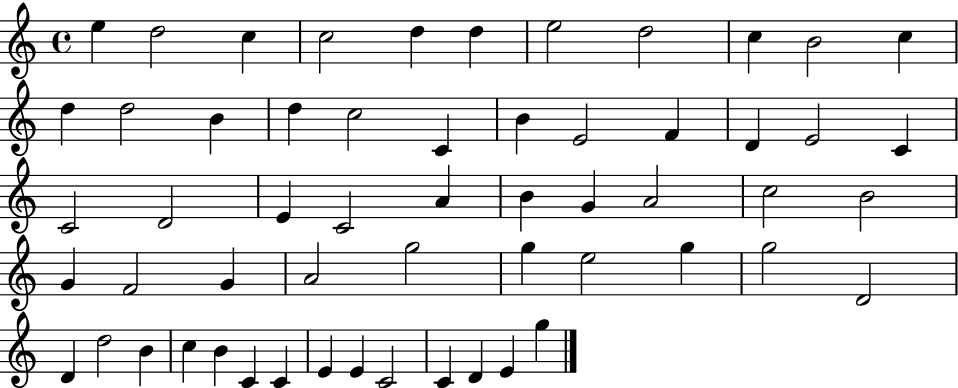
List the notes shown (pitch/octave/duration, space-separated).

E5/q D5/h C5/q C5/h D5/q D5/q E5/h D5/h C5/q B4/h C5/q D5/q D5/h B4/q D5/q C5/h C4/q B4/q E4/h F4/q D4/q E4/h C4/q C4/h D4/h E4/q C4/h A4/q B4/q G4/q A4/h C5/h B4/h G4/q F4/h G4/q A4/h G5/h G5/q E5/h G5/q G5/h D4/h D4/q D5/h B4/q C5/q B4/q C4/q C4/q E4/q E4/q C4/h C4/q D4/q E4/q G5/q